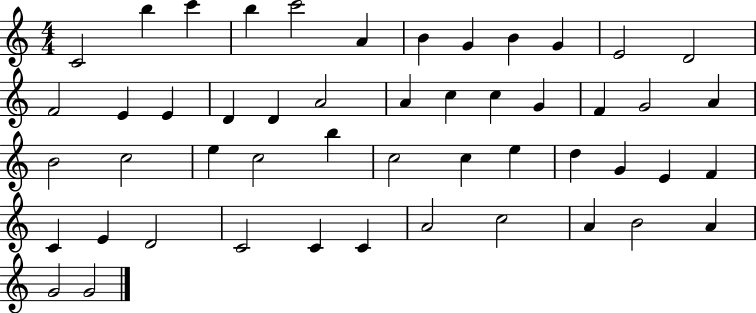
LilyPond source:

{
  \clef treble
  \numericTimeSignature
  \time 4/4
  \key c \major
  c'2 b''4 c'''4 | b''4 c'''2 a'4 | b'4 g'4 b'4 g'4 | e'2 d'2 | \break f'2 e'4 e'4 | d'4 d'4 a'2 | a'4 c''4 c''4 g'4 | f'4 g'2 a'4 | \break b'2 c''2 | e''4 c''2 b''4 | c''2 c''4 e''4 | d''4 g'4 e'4 f'4 | \break c'4 e'4 d'2 | c'2 c'4 c'4 | a'2 c''2 | a'4 b'2 a'4 | \break g'2 g'2 | \bar "|."
}